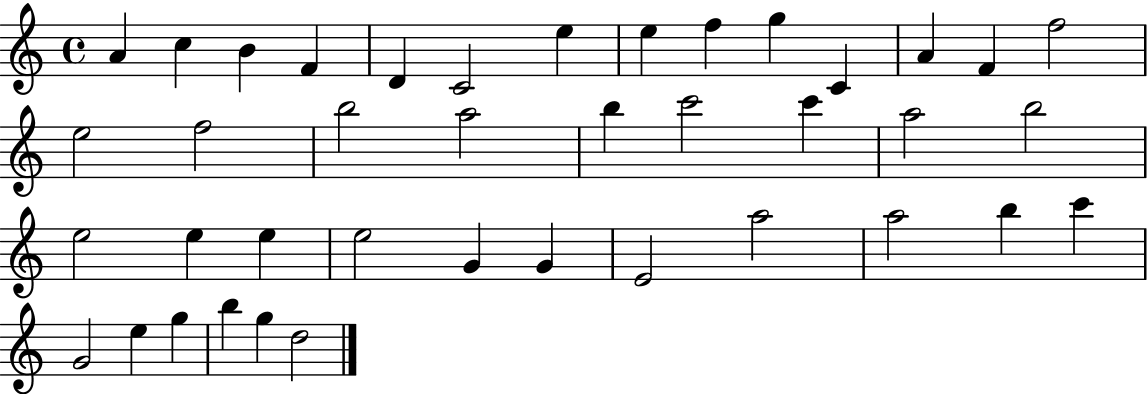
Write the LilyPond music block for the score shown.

{
  \clef treble
  \time 4/4
  \defaultTimeSignature
  \key c \major
  a'4 c''4 b'4 f'4 | d'4 c'2 e''4 | e''4 f''4 g''4 c'4 | a'4 f'4 f''2 | \break e''2 f''2 | b''2 a''2 | b''4 c'''2 c'''4 | a''2 b''2 | \break e''2 e''4 e''4 | e''2 g'4 g'4 | e'2 a''2 | a''2 b''4 c'''4 | \break g'2 e''4 g''4 | b''4 g''4 d''2 | \bar "|."
}